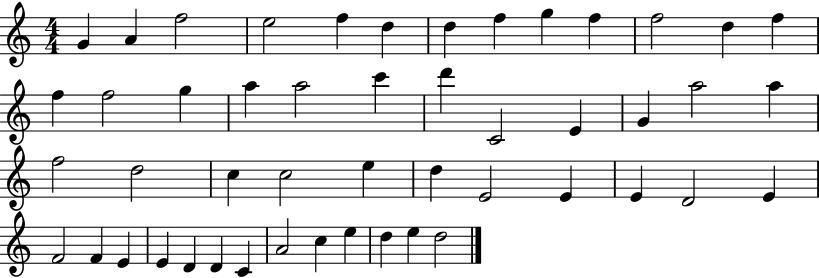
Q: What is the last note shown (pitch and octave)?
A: D5